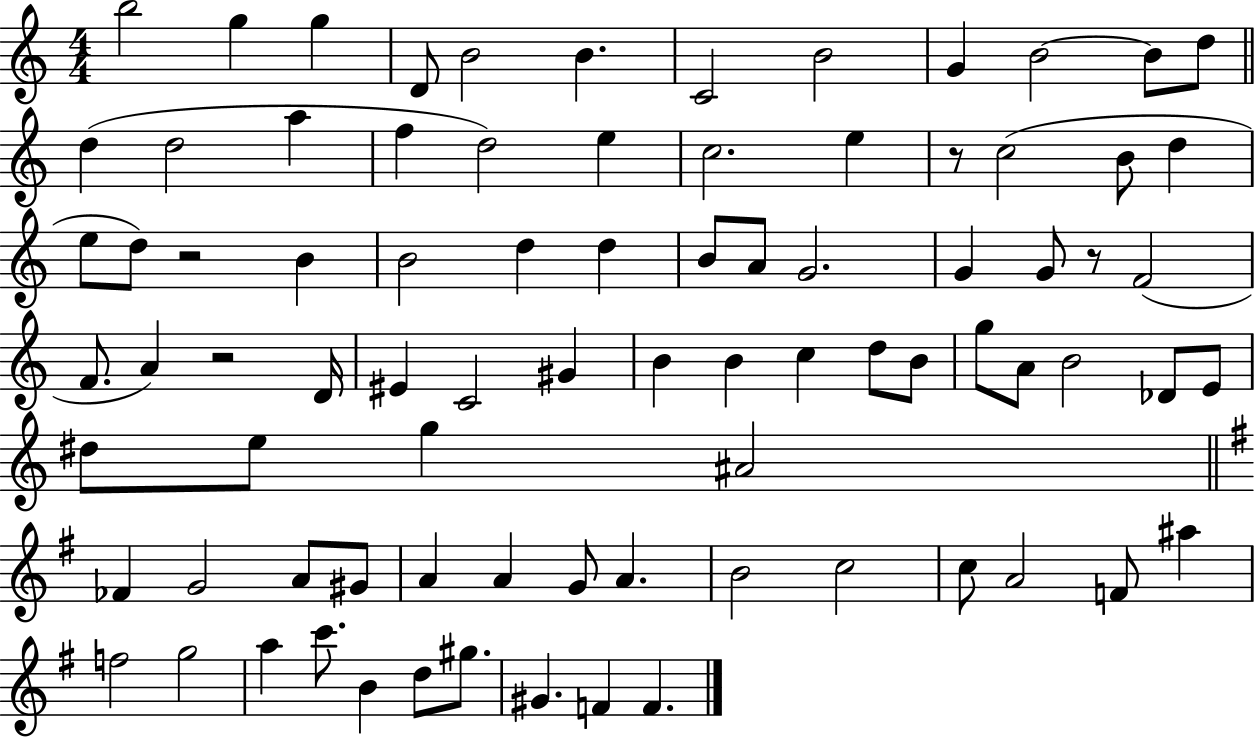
X:1
T:
M:4/4
L:1/8
K:C
b4 g2 g2 | D B4 B3 | C4 B4 | G2 B4- B d ||
K:C
(d2 d4 a2 | f2 d4) e2 | c6 e2 | z (c4 B d2 |
e d) z4 B2 | B4 d2 d2 | B A G6 | G2 G z (F4 |
F3/2 A2) z4 D/2 | ^E2 C4 ^G2 | B2 B2 c2 d B | g A B4 _D E |
^d e g2 ^A4 ||
K:G
_F2 G4 A ^G | A2 A2 G A3 | B4 c4 | c A4 =F ^a2 |
=f4 g4 | a2 c'3/2 B2 d ^g3/2 | ^G3 =F2 =F3 |]